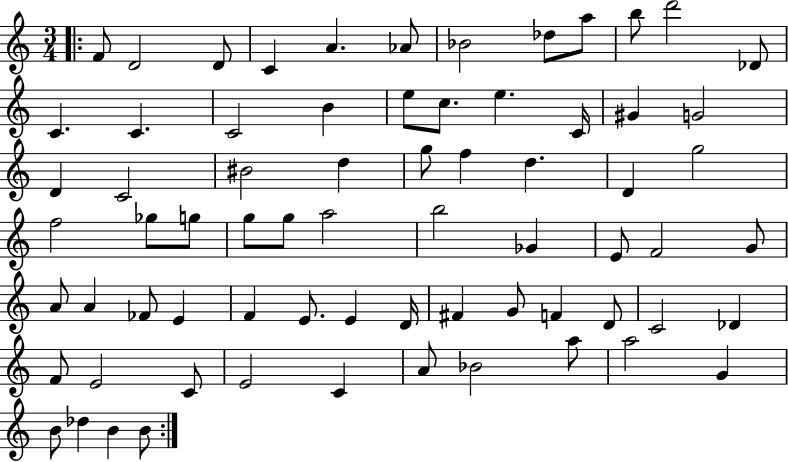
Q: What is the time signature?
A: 3/4